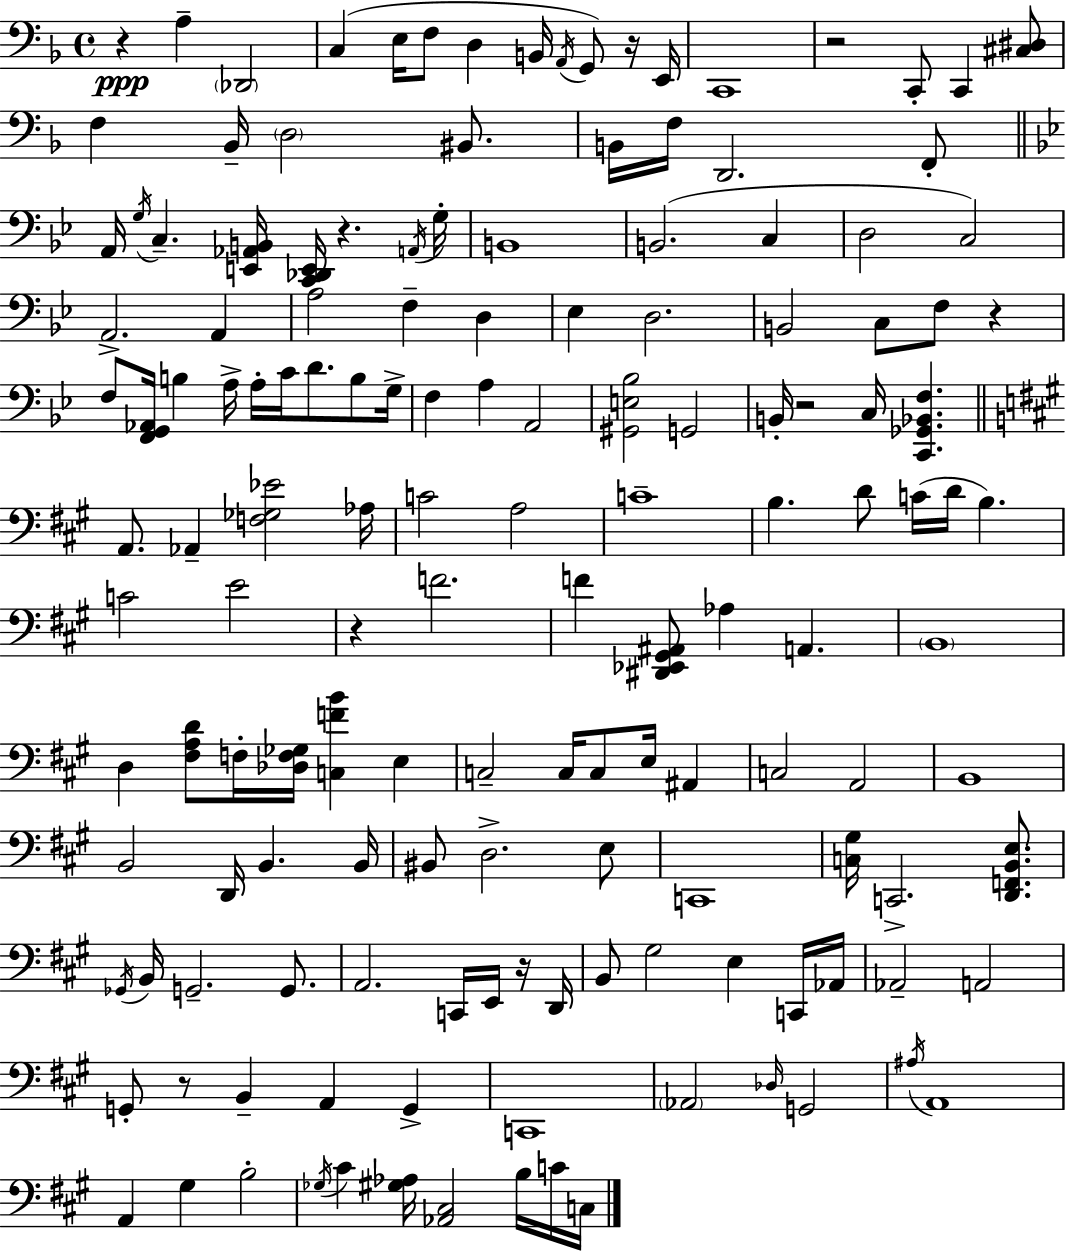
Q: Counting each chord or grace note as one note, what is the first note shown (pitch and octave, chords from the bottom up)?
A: A3